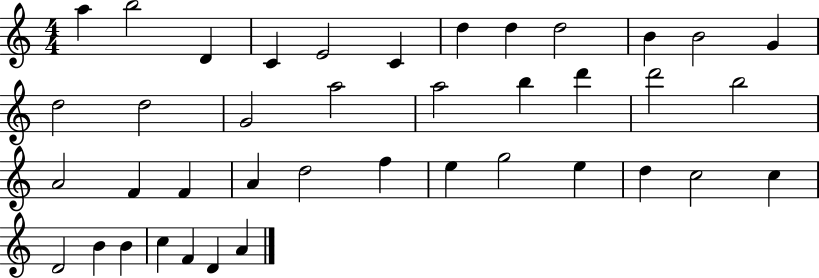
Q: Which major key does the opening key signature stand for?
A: C major